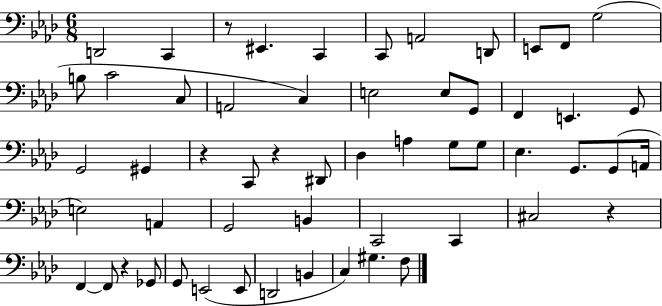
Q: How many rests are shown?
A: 5